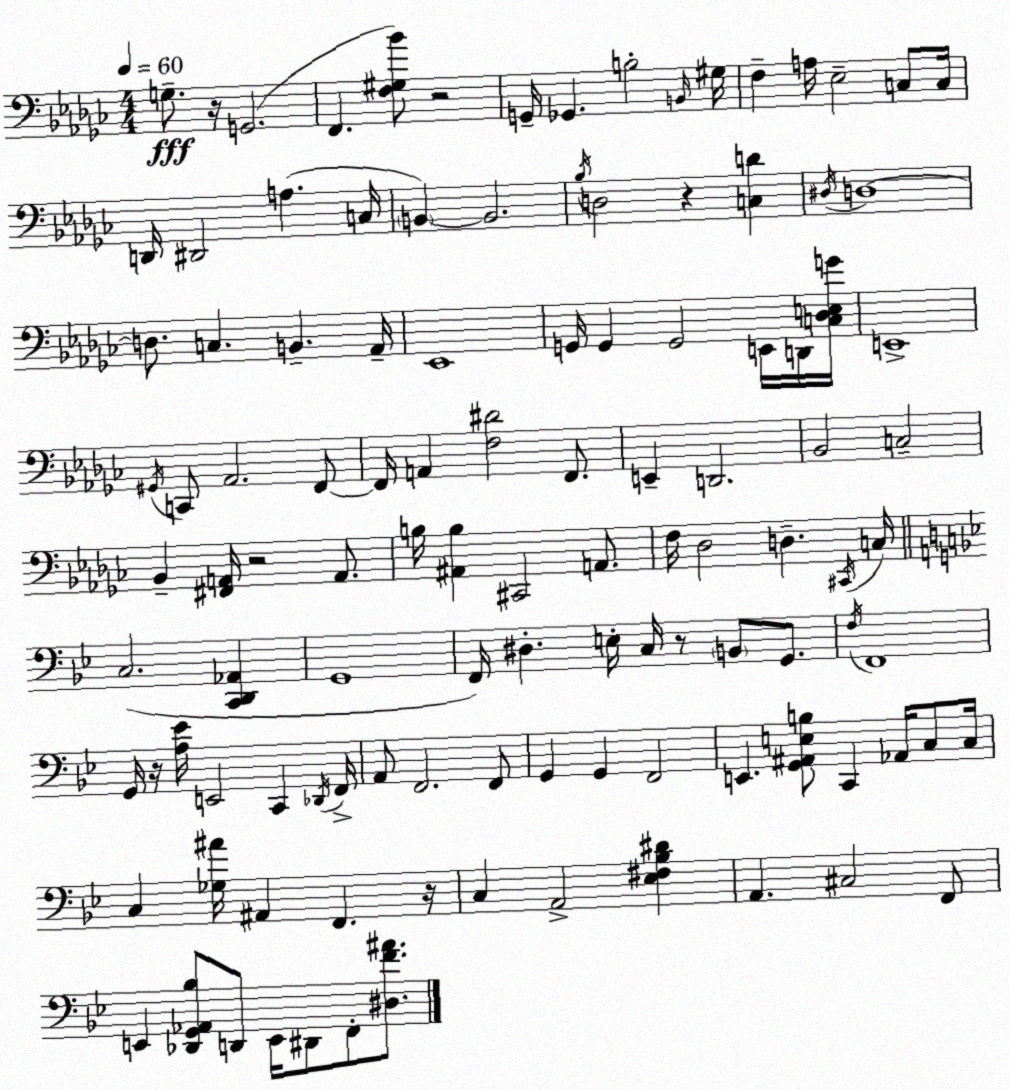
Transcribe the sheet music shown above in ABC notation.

X:1
T:
M:4/4
L:1/8
Q:1/4=60
K:Ebm clef=bass
!fff!!tenuto!=G,3/2 z/2 (=G,,6 | F,,3 [F,^G,B]) z4 | !tenuto!=G,,/2 _G,,3 .=B,4 {=B,,/2} ^G,/2 | !tenuto!F,2 =A,/2 !tenuto!E,4 =C, =C,/2 |
=D,,/2 ^D,,4 (=A,3 =C,/2 | =B,,2-) =B,,6 | {/B,/2} =D,4 z2 [=C,=D]2 | {/^D,/2} =D,8- |
=D,3/2 =C,3 !tenuto!=B,,3 !tenuto!A,,/2 | E,,8 | =G,,/2 =G,,2 =G,,4 =E,,/2 =D,,/2 [=C,_D,=E,=G]/2 | !accent!=E,,8 |
{/^G,,/2} =C,, A,,6 F,,- | F,,/2 =A,,2 [F,^D]4 F,,3/2 | !tenuto!=E,,2 =D,,6 | B,,4 !tenuto!=C,4 |
!tenuto!B,,2 [^F,,=A,,]/2 z4 =A,,3/2 | =B,/2 [^A,,=B,]2 ^C,,4 =A,,3/2 | F,/2 D,4 !tenuto!=D,3 {/^C,,/2} =C,/2 ||
K:Bb clef=bass
(C,6 [C,,D,,_A,,]2 | G,,8 | F,,/2) .^D,3 .=E,/2 C,/2 z =B,, G,,3/2 | {/F,/2} F,,8 |
G,,/2 z/2 [A,E]/2 =E,,4 C,,2 {/_D,,/2} !accent!F,,/2 | A,, F,,6 F,, | G,,2 G,,2 F,,4 | =E,,3 [G,,^A,,=E,=B,] C,,2 _A,,/2 C, C,/2 |
C,2 [_G,^A]/2 ^A,,2 F,,3 z/2 | C,2 !accent!A,,4 [E,^F,B,^D]2 | A,,3 ^C,4 F,, | =E,,2 [_D,,G,,_A,,B,] =D,, =E,,/2 ^D,, .F,, [^D,F^A]3/2 |]